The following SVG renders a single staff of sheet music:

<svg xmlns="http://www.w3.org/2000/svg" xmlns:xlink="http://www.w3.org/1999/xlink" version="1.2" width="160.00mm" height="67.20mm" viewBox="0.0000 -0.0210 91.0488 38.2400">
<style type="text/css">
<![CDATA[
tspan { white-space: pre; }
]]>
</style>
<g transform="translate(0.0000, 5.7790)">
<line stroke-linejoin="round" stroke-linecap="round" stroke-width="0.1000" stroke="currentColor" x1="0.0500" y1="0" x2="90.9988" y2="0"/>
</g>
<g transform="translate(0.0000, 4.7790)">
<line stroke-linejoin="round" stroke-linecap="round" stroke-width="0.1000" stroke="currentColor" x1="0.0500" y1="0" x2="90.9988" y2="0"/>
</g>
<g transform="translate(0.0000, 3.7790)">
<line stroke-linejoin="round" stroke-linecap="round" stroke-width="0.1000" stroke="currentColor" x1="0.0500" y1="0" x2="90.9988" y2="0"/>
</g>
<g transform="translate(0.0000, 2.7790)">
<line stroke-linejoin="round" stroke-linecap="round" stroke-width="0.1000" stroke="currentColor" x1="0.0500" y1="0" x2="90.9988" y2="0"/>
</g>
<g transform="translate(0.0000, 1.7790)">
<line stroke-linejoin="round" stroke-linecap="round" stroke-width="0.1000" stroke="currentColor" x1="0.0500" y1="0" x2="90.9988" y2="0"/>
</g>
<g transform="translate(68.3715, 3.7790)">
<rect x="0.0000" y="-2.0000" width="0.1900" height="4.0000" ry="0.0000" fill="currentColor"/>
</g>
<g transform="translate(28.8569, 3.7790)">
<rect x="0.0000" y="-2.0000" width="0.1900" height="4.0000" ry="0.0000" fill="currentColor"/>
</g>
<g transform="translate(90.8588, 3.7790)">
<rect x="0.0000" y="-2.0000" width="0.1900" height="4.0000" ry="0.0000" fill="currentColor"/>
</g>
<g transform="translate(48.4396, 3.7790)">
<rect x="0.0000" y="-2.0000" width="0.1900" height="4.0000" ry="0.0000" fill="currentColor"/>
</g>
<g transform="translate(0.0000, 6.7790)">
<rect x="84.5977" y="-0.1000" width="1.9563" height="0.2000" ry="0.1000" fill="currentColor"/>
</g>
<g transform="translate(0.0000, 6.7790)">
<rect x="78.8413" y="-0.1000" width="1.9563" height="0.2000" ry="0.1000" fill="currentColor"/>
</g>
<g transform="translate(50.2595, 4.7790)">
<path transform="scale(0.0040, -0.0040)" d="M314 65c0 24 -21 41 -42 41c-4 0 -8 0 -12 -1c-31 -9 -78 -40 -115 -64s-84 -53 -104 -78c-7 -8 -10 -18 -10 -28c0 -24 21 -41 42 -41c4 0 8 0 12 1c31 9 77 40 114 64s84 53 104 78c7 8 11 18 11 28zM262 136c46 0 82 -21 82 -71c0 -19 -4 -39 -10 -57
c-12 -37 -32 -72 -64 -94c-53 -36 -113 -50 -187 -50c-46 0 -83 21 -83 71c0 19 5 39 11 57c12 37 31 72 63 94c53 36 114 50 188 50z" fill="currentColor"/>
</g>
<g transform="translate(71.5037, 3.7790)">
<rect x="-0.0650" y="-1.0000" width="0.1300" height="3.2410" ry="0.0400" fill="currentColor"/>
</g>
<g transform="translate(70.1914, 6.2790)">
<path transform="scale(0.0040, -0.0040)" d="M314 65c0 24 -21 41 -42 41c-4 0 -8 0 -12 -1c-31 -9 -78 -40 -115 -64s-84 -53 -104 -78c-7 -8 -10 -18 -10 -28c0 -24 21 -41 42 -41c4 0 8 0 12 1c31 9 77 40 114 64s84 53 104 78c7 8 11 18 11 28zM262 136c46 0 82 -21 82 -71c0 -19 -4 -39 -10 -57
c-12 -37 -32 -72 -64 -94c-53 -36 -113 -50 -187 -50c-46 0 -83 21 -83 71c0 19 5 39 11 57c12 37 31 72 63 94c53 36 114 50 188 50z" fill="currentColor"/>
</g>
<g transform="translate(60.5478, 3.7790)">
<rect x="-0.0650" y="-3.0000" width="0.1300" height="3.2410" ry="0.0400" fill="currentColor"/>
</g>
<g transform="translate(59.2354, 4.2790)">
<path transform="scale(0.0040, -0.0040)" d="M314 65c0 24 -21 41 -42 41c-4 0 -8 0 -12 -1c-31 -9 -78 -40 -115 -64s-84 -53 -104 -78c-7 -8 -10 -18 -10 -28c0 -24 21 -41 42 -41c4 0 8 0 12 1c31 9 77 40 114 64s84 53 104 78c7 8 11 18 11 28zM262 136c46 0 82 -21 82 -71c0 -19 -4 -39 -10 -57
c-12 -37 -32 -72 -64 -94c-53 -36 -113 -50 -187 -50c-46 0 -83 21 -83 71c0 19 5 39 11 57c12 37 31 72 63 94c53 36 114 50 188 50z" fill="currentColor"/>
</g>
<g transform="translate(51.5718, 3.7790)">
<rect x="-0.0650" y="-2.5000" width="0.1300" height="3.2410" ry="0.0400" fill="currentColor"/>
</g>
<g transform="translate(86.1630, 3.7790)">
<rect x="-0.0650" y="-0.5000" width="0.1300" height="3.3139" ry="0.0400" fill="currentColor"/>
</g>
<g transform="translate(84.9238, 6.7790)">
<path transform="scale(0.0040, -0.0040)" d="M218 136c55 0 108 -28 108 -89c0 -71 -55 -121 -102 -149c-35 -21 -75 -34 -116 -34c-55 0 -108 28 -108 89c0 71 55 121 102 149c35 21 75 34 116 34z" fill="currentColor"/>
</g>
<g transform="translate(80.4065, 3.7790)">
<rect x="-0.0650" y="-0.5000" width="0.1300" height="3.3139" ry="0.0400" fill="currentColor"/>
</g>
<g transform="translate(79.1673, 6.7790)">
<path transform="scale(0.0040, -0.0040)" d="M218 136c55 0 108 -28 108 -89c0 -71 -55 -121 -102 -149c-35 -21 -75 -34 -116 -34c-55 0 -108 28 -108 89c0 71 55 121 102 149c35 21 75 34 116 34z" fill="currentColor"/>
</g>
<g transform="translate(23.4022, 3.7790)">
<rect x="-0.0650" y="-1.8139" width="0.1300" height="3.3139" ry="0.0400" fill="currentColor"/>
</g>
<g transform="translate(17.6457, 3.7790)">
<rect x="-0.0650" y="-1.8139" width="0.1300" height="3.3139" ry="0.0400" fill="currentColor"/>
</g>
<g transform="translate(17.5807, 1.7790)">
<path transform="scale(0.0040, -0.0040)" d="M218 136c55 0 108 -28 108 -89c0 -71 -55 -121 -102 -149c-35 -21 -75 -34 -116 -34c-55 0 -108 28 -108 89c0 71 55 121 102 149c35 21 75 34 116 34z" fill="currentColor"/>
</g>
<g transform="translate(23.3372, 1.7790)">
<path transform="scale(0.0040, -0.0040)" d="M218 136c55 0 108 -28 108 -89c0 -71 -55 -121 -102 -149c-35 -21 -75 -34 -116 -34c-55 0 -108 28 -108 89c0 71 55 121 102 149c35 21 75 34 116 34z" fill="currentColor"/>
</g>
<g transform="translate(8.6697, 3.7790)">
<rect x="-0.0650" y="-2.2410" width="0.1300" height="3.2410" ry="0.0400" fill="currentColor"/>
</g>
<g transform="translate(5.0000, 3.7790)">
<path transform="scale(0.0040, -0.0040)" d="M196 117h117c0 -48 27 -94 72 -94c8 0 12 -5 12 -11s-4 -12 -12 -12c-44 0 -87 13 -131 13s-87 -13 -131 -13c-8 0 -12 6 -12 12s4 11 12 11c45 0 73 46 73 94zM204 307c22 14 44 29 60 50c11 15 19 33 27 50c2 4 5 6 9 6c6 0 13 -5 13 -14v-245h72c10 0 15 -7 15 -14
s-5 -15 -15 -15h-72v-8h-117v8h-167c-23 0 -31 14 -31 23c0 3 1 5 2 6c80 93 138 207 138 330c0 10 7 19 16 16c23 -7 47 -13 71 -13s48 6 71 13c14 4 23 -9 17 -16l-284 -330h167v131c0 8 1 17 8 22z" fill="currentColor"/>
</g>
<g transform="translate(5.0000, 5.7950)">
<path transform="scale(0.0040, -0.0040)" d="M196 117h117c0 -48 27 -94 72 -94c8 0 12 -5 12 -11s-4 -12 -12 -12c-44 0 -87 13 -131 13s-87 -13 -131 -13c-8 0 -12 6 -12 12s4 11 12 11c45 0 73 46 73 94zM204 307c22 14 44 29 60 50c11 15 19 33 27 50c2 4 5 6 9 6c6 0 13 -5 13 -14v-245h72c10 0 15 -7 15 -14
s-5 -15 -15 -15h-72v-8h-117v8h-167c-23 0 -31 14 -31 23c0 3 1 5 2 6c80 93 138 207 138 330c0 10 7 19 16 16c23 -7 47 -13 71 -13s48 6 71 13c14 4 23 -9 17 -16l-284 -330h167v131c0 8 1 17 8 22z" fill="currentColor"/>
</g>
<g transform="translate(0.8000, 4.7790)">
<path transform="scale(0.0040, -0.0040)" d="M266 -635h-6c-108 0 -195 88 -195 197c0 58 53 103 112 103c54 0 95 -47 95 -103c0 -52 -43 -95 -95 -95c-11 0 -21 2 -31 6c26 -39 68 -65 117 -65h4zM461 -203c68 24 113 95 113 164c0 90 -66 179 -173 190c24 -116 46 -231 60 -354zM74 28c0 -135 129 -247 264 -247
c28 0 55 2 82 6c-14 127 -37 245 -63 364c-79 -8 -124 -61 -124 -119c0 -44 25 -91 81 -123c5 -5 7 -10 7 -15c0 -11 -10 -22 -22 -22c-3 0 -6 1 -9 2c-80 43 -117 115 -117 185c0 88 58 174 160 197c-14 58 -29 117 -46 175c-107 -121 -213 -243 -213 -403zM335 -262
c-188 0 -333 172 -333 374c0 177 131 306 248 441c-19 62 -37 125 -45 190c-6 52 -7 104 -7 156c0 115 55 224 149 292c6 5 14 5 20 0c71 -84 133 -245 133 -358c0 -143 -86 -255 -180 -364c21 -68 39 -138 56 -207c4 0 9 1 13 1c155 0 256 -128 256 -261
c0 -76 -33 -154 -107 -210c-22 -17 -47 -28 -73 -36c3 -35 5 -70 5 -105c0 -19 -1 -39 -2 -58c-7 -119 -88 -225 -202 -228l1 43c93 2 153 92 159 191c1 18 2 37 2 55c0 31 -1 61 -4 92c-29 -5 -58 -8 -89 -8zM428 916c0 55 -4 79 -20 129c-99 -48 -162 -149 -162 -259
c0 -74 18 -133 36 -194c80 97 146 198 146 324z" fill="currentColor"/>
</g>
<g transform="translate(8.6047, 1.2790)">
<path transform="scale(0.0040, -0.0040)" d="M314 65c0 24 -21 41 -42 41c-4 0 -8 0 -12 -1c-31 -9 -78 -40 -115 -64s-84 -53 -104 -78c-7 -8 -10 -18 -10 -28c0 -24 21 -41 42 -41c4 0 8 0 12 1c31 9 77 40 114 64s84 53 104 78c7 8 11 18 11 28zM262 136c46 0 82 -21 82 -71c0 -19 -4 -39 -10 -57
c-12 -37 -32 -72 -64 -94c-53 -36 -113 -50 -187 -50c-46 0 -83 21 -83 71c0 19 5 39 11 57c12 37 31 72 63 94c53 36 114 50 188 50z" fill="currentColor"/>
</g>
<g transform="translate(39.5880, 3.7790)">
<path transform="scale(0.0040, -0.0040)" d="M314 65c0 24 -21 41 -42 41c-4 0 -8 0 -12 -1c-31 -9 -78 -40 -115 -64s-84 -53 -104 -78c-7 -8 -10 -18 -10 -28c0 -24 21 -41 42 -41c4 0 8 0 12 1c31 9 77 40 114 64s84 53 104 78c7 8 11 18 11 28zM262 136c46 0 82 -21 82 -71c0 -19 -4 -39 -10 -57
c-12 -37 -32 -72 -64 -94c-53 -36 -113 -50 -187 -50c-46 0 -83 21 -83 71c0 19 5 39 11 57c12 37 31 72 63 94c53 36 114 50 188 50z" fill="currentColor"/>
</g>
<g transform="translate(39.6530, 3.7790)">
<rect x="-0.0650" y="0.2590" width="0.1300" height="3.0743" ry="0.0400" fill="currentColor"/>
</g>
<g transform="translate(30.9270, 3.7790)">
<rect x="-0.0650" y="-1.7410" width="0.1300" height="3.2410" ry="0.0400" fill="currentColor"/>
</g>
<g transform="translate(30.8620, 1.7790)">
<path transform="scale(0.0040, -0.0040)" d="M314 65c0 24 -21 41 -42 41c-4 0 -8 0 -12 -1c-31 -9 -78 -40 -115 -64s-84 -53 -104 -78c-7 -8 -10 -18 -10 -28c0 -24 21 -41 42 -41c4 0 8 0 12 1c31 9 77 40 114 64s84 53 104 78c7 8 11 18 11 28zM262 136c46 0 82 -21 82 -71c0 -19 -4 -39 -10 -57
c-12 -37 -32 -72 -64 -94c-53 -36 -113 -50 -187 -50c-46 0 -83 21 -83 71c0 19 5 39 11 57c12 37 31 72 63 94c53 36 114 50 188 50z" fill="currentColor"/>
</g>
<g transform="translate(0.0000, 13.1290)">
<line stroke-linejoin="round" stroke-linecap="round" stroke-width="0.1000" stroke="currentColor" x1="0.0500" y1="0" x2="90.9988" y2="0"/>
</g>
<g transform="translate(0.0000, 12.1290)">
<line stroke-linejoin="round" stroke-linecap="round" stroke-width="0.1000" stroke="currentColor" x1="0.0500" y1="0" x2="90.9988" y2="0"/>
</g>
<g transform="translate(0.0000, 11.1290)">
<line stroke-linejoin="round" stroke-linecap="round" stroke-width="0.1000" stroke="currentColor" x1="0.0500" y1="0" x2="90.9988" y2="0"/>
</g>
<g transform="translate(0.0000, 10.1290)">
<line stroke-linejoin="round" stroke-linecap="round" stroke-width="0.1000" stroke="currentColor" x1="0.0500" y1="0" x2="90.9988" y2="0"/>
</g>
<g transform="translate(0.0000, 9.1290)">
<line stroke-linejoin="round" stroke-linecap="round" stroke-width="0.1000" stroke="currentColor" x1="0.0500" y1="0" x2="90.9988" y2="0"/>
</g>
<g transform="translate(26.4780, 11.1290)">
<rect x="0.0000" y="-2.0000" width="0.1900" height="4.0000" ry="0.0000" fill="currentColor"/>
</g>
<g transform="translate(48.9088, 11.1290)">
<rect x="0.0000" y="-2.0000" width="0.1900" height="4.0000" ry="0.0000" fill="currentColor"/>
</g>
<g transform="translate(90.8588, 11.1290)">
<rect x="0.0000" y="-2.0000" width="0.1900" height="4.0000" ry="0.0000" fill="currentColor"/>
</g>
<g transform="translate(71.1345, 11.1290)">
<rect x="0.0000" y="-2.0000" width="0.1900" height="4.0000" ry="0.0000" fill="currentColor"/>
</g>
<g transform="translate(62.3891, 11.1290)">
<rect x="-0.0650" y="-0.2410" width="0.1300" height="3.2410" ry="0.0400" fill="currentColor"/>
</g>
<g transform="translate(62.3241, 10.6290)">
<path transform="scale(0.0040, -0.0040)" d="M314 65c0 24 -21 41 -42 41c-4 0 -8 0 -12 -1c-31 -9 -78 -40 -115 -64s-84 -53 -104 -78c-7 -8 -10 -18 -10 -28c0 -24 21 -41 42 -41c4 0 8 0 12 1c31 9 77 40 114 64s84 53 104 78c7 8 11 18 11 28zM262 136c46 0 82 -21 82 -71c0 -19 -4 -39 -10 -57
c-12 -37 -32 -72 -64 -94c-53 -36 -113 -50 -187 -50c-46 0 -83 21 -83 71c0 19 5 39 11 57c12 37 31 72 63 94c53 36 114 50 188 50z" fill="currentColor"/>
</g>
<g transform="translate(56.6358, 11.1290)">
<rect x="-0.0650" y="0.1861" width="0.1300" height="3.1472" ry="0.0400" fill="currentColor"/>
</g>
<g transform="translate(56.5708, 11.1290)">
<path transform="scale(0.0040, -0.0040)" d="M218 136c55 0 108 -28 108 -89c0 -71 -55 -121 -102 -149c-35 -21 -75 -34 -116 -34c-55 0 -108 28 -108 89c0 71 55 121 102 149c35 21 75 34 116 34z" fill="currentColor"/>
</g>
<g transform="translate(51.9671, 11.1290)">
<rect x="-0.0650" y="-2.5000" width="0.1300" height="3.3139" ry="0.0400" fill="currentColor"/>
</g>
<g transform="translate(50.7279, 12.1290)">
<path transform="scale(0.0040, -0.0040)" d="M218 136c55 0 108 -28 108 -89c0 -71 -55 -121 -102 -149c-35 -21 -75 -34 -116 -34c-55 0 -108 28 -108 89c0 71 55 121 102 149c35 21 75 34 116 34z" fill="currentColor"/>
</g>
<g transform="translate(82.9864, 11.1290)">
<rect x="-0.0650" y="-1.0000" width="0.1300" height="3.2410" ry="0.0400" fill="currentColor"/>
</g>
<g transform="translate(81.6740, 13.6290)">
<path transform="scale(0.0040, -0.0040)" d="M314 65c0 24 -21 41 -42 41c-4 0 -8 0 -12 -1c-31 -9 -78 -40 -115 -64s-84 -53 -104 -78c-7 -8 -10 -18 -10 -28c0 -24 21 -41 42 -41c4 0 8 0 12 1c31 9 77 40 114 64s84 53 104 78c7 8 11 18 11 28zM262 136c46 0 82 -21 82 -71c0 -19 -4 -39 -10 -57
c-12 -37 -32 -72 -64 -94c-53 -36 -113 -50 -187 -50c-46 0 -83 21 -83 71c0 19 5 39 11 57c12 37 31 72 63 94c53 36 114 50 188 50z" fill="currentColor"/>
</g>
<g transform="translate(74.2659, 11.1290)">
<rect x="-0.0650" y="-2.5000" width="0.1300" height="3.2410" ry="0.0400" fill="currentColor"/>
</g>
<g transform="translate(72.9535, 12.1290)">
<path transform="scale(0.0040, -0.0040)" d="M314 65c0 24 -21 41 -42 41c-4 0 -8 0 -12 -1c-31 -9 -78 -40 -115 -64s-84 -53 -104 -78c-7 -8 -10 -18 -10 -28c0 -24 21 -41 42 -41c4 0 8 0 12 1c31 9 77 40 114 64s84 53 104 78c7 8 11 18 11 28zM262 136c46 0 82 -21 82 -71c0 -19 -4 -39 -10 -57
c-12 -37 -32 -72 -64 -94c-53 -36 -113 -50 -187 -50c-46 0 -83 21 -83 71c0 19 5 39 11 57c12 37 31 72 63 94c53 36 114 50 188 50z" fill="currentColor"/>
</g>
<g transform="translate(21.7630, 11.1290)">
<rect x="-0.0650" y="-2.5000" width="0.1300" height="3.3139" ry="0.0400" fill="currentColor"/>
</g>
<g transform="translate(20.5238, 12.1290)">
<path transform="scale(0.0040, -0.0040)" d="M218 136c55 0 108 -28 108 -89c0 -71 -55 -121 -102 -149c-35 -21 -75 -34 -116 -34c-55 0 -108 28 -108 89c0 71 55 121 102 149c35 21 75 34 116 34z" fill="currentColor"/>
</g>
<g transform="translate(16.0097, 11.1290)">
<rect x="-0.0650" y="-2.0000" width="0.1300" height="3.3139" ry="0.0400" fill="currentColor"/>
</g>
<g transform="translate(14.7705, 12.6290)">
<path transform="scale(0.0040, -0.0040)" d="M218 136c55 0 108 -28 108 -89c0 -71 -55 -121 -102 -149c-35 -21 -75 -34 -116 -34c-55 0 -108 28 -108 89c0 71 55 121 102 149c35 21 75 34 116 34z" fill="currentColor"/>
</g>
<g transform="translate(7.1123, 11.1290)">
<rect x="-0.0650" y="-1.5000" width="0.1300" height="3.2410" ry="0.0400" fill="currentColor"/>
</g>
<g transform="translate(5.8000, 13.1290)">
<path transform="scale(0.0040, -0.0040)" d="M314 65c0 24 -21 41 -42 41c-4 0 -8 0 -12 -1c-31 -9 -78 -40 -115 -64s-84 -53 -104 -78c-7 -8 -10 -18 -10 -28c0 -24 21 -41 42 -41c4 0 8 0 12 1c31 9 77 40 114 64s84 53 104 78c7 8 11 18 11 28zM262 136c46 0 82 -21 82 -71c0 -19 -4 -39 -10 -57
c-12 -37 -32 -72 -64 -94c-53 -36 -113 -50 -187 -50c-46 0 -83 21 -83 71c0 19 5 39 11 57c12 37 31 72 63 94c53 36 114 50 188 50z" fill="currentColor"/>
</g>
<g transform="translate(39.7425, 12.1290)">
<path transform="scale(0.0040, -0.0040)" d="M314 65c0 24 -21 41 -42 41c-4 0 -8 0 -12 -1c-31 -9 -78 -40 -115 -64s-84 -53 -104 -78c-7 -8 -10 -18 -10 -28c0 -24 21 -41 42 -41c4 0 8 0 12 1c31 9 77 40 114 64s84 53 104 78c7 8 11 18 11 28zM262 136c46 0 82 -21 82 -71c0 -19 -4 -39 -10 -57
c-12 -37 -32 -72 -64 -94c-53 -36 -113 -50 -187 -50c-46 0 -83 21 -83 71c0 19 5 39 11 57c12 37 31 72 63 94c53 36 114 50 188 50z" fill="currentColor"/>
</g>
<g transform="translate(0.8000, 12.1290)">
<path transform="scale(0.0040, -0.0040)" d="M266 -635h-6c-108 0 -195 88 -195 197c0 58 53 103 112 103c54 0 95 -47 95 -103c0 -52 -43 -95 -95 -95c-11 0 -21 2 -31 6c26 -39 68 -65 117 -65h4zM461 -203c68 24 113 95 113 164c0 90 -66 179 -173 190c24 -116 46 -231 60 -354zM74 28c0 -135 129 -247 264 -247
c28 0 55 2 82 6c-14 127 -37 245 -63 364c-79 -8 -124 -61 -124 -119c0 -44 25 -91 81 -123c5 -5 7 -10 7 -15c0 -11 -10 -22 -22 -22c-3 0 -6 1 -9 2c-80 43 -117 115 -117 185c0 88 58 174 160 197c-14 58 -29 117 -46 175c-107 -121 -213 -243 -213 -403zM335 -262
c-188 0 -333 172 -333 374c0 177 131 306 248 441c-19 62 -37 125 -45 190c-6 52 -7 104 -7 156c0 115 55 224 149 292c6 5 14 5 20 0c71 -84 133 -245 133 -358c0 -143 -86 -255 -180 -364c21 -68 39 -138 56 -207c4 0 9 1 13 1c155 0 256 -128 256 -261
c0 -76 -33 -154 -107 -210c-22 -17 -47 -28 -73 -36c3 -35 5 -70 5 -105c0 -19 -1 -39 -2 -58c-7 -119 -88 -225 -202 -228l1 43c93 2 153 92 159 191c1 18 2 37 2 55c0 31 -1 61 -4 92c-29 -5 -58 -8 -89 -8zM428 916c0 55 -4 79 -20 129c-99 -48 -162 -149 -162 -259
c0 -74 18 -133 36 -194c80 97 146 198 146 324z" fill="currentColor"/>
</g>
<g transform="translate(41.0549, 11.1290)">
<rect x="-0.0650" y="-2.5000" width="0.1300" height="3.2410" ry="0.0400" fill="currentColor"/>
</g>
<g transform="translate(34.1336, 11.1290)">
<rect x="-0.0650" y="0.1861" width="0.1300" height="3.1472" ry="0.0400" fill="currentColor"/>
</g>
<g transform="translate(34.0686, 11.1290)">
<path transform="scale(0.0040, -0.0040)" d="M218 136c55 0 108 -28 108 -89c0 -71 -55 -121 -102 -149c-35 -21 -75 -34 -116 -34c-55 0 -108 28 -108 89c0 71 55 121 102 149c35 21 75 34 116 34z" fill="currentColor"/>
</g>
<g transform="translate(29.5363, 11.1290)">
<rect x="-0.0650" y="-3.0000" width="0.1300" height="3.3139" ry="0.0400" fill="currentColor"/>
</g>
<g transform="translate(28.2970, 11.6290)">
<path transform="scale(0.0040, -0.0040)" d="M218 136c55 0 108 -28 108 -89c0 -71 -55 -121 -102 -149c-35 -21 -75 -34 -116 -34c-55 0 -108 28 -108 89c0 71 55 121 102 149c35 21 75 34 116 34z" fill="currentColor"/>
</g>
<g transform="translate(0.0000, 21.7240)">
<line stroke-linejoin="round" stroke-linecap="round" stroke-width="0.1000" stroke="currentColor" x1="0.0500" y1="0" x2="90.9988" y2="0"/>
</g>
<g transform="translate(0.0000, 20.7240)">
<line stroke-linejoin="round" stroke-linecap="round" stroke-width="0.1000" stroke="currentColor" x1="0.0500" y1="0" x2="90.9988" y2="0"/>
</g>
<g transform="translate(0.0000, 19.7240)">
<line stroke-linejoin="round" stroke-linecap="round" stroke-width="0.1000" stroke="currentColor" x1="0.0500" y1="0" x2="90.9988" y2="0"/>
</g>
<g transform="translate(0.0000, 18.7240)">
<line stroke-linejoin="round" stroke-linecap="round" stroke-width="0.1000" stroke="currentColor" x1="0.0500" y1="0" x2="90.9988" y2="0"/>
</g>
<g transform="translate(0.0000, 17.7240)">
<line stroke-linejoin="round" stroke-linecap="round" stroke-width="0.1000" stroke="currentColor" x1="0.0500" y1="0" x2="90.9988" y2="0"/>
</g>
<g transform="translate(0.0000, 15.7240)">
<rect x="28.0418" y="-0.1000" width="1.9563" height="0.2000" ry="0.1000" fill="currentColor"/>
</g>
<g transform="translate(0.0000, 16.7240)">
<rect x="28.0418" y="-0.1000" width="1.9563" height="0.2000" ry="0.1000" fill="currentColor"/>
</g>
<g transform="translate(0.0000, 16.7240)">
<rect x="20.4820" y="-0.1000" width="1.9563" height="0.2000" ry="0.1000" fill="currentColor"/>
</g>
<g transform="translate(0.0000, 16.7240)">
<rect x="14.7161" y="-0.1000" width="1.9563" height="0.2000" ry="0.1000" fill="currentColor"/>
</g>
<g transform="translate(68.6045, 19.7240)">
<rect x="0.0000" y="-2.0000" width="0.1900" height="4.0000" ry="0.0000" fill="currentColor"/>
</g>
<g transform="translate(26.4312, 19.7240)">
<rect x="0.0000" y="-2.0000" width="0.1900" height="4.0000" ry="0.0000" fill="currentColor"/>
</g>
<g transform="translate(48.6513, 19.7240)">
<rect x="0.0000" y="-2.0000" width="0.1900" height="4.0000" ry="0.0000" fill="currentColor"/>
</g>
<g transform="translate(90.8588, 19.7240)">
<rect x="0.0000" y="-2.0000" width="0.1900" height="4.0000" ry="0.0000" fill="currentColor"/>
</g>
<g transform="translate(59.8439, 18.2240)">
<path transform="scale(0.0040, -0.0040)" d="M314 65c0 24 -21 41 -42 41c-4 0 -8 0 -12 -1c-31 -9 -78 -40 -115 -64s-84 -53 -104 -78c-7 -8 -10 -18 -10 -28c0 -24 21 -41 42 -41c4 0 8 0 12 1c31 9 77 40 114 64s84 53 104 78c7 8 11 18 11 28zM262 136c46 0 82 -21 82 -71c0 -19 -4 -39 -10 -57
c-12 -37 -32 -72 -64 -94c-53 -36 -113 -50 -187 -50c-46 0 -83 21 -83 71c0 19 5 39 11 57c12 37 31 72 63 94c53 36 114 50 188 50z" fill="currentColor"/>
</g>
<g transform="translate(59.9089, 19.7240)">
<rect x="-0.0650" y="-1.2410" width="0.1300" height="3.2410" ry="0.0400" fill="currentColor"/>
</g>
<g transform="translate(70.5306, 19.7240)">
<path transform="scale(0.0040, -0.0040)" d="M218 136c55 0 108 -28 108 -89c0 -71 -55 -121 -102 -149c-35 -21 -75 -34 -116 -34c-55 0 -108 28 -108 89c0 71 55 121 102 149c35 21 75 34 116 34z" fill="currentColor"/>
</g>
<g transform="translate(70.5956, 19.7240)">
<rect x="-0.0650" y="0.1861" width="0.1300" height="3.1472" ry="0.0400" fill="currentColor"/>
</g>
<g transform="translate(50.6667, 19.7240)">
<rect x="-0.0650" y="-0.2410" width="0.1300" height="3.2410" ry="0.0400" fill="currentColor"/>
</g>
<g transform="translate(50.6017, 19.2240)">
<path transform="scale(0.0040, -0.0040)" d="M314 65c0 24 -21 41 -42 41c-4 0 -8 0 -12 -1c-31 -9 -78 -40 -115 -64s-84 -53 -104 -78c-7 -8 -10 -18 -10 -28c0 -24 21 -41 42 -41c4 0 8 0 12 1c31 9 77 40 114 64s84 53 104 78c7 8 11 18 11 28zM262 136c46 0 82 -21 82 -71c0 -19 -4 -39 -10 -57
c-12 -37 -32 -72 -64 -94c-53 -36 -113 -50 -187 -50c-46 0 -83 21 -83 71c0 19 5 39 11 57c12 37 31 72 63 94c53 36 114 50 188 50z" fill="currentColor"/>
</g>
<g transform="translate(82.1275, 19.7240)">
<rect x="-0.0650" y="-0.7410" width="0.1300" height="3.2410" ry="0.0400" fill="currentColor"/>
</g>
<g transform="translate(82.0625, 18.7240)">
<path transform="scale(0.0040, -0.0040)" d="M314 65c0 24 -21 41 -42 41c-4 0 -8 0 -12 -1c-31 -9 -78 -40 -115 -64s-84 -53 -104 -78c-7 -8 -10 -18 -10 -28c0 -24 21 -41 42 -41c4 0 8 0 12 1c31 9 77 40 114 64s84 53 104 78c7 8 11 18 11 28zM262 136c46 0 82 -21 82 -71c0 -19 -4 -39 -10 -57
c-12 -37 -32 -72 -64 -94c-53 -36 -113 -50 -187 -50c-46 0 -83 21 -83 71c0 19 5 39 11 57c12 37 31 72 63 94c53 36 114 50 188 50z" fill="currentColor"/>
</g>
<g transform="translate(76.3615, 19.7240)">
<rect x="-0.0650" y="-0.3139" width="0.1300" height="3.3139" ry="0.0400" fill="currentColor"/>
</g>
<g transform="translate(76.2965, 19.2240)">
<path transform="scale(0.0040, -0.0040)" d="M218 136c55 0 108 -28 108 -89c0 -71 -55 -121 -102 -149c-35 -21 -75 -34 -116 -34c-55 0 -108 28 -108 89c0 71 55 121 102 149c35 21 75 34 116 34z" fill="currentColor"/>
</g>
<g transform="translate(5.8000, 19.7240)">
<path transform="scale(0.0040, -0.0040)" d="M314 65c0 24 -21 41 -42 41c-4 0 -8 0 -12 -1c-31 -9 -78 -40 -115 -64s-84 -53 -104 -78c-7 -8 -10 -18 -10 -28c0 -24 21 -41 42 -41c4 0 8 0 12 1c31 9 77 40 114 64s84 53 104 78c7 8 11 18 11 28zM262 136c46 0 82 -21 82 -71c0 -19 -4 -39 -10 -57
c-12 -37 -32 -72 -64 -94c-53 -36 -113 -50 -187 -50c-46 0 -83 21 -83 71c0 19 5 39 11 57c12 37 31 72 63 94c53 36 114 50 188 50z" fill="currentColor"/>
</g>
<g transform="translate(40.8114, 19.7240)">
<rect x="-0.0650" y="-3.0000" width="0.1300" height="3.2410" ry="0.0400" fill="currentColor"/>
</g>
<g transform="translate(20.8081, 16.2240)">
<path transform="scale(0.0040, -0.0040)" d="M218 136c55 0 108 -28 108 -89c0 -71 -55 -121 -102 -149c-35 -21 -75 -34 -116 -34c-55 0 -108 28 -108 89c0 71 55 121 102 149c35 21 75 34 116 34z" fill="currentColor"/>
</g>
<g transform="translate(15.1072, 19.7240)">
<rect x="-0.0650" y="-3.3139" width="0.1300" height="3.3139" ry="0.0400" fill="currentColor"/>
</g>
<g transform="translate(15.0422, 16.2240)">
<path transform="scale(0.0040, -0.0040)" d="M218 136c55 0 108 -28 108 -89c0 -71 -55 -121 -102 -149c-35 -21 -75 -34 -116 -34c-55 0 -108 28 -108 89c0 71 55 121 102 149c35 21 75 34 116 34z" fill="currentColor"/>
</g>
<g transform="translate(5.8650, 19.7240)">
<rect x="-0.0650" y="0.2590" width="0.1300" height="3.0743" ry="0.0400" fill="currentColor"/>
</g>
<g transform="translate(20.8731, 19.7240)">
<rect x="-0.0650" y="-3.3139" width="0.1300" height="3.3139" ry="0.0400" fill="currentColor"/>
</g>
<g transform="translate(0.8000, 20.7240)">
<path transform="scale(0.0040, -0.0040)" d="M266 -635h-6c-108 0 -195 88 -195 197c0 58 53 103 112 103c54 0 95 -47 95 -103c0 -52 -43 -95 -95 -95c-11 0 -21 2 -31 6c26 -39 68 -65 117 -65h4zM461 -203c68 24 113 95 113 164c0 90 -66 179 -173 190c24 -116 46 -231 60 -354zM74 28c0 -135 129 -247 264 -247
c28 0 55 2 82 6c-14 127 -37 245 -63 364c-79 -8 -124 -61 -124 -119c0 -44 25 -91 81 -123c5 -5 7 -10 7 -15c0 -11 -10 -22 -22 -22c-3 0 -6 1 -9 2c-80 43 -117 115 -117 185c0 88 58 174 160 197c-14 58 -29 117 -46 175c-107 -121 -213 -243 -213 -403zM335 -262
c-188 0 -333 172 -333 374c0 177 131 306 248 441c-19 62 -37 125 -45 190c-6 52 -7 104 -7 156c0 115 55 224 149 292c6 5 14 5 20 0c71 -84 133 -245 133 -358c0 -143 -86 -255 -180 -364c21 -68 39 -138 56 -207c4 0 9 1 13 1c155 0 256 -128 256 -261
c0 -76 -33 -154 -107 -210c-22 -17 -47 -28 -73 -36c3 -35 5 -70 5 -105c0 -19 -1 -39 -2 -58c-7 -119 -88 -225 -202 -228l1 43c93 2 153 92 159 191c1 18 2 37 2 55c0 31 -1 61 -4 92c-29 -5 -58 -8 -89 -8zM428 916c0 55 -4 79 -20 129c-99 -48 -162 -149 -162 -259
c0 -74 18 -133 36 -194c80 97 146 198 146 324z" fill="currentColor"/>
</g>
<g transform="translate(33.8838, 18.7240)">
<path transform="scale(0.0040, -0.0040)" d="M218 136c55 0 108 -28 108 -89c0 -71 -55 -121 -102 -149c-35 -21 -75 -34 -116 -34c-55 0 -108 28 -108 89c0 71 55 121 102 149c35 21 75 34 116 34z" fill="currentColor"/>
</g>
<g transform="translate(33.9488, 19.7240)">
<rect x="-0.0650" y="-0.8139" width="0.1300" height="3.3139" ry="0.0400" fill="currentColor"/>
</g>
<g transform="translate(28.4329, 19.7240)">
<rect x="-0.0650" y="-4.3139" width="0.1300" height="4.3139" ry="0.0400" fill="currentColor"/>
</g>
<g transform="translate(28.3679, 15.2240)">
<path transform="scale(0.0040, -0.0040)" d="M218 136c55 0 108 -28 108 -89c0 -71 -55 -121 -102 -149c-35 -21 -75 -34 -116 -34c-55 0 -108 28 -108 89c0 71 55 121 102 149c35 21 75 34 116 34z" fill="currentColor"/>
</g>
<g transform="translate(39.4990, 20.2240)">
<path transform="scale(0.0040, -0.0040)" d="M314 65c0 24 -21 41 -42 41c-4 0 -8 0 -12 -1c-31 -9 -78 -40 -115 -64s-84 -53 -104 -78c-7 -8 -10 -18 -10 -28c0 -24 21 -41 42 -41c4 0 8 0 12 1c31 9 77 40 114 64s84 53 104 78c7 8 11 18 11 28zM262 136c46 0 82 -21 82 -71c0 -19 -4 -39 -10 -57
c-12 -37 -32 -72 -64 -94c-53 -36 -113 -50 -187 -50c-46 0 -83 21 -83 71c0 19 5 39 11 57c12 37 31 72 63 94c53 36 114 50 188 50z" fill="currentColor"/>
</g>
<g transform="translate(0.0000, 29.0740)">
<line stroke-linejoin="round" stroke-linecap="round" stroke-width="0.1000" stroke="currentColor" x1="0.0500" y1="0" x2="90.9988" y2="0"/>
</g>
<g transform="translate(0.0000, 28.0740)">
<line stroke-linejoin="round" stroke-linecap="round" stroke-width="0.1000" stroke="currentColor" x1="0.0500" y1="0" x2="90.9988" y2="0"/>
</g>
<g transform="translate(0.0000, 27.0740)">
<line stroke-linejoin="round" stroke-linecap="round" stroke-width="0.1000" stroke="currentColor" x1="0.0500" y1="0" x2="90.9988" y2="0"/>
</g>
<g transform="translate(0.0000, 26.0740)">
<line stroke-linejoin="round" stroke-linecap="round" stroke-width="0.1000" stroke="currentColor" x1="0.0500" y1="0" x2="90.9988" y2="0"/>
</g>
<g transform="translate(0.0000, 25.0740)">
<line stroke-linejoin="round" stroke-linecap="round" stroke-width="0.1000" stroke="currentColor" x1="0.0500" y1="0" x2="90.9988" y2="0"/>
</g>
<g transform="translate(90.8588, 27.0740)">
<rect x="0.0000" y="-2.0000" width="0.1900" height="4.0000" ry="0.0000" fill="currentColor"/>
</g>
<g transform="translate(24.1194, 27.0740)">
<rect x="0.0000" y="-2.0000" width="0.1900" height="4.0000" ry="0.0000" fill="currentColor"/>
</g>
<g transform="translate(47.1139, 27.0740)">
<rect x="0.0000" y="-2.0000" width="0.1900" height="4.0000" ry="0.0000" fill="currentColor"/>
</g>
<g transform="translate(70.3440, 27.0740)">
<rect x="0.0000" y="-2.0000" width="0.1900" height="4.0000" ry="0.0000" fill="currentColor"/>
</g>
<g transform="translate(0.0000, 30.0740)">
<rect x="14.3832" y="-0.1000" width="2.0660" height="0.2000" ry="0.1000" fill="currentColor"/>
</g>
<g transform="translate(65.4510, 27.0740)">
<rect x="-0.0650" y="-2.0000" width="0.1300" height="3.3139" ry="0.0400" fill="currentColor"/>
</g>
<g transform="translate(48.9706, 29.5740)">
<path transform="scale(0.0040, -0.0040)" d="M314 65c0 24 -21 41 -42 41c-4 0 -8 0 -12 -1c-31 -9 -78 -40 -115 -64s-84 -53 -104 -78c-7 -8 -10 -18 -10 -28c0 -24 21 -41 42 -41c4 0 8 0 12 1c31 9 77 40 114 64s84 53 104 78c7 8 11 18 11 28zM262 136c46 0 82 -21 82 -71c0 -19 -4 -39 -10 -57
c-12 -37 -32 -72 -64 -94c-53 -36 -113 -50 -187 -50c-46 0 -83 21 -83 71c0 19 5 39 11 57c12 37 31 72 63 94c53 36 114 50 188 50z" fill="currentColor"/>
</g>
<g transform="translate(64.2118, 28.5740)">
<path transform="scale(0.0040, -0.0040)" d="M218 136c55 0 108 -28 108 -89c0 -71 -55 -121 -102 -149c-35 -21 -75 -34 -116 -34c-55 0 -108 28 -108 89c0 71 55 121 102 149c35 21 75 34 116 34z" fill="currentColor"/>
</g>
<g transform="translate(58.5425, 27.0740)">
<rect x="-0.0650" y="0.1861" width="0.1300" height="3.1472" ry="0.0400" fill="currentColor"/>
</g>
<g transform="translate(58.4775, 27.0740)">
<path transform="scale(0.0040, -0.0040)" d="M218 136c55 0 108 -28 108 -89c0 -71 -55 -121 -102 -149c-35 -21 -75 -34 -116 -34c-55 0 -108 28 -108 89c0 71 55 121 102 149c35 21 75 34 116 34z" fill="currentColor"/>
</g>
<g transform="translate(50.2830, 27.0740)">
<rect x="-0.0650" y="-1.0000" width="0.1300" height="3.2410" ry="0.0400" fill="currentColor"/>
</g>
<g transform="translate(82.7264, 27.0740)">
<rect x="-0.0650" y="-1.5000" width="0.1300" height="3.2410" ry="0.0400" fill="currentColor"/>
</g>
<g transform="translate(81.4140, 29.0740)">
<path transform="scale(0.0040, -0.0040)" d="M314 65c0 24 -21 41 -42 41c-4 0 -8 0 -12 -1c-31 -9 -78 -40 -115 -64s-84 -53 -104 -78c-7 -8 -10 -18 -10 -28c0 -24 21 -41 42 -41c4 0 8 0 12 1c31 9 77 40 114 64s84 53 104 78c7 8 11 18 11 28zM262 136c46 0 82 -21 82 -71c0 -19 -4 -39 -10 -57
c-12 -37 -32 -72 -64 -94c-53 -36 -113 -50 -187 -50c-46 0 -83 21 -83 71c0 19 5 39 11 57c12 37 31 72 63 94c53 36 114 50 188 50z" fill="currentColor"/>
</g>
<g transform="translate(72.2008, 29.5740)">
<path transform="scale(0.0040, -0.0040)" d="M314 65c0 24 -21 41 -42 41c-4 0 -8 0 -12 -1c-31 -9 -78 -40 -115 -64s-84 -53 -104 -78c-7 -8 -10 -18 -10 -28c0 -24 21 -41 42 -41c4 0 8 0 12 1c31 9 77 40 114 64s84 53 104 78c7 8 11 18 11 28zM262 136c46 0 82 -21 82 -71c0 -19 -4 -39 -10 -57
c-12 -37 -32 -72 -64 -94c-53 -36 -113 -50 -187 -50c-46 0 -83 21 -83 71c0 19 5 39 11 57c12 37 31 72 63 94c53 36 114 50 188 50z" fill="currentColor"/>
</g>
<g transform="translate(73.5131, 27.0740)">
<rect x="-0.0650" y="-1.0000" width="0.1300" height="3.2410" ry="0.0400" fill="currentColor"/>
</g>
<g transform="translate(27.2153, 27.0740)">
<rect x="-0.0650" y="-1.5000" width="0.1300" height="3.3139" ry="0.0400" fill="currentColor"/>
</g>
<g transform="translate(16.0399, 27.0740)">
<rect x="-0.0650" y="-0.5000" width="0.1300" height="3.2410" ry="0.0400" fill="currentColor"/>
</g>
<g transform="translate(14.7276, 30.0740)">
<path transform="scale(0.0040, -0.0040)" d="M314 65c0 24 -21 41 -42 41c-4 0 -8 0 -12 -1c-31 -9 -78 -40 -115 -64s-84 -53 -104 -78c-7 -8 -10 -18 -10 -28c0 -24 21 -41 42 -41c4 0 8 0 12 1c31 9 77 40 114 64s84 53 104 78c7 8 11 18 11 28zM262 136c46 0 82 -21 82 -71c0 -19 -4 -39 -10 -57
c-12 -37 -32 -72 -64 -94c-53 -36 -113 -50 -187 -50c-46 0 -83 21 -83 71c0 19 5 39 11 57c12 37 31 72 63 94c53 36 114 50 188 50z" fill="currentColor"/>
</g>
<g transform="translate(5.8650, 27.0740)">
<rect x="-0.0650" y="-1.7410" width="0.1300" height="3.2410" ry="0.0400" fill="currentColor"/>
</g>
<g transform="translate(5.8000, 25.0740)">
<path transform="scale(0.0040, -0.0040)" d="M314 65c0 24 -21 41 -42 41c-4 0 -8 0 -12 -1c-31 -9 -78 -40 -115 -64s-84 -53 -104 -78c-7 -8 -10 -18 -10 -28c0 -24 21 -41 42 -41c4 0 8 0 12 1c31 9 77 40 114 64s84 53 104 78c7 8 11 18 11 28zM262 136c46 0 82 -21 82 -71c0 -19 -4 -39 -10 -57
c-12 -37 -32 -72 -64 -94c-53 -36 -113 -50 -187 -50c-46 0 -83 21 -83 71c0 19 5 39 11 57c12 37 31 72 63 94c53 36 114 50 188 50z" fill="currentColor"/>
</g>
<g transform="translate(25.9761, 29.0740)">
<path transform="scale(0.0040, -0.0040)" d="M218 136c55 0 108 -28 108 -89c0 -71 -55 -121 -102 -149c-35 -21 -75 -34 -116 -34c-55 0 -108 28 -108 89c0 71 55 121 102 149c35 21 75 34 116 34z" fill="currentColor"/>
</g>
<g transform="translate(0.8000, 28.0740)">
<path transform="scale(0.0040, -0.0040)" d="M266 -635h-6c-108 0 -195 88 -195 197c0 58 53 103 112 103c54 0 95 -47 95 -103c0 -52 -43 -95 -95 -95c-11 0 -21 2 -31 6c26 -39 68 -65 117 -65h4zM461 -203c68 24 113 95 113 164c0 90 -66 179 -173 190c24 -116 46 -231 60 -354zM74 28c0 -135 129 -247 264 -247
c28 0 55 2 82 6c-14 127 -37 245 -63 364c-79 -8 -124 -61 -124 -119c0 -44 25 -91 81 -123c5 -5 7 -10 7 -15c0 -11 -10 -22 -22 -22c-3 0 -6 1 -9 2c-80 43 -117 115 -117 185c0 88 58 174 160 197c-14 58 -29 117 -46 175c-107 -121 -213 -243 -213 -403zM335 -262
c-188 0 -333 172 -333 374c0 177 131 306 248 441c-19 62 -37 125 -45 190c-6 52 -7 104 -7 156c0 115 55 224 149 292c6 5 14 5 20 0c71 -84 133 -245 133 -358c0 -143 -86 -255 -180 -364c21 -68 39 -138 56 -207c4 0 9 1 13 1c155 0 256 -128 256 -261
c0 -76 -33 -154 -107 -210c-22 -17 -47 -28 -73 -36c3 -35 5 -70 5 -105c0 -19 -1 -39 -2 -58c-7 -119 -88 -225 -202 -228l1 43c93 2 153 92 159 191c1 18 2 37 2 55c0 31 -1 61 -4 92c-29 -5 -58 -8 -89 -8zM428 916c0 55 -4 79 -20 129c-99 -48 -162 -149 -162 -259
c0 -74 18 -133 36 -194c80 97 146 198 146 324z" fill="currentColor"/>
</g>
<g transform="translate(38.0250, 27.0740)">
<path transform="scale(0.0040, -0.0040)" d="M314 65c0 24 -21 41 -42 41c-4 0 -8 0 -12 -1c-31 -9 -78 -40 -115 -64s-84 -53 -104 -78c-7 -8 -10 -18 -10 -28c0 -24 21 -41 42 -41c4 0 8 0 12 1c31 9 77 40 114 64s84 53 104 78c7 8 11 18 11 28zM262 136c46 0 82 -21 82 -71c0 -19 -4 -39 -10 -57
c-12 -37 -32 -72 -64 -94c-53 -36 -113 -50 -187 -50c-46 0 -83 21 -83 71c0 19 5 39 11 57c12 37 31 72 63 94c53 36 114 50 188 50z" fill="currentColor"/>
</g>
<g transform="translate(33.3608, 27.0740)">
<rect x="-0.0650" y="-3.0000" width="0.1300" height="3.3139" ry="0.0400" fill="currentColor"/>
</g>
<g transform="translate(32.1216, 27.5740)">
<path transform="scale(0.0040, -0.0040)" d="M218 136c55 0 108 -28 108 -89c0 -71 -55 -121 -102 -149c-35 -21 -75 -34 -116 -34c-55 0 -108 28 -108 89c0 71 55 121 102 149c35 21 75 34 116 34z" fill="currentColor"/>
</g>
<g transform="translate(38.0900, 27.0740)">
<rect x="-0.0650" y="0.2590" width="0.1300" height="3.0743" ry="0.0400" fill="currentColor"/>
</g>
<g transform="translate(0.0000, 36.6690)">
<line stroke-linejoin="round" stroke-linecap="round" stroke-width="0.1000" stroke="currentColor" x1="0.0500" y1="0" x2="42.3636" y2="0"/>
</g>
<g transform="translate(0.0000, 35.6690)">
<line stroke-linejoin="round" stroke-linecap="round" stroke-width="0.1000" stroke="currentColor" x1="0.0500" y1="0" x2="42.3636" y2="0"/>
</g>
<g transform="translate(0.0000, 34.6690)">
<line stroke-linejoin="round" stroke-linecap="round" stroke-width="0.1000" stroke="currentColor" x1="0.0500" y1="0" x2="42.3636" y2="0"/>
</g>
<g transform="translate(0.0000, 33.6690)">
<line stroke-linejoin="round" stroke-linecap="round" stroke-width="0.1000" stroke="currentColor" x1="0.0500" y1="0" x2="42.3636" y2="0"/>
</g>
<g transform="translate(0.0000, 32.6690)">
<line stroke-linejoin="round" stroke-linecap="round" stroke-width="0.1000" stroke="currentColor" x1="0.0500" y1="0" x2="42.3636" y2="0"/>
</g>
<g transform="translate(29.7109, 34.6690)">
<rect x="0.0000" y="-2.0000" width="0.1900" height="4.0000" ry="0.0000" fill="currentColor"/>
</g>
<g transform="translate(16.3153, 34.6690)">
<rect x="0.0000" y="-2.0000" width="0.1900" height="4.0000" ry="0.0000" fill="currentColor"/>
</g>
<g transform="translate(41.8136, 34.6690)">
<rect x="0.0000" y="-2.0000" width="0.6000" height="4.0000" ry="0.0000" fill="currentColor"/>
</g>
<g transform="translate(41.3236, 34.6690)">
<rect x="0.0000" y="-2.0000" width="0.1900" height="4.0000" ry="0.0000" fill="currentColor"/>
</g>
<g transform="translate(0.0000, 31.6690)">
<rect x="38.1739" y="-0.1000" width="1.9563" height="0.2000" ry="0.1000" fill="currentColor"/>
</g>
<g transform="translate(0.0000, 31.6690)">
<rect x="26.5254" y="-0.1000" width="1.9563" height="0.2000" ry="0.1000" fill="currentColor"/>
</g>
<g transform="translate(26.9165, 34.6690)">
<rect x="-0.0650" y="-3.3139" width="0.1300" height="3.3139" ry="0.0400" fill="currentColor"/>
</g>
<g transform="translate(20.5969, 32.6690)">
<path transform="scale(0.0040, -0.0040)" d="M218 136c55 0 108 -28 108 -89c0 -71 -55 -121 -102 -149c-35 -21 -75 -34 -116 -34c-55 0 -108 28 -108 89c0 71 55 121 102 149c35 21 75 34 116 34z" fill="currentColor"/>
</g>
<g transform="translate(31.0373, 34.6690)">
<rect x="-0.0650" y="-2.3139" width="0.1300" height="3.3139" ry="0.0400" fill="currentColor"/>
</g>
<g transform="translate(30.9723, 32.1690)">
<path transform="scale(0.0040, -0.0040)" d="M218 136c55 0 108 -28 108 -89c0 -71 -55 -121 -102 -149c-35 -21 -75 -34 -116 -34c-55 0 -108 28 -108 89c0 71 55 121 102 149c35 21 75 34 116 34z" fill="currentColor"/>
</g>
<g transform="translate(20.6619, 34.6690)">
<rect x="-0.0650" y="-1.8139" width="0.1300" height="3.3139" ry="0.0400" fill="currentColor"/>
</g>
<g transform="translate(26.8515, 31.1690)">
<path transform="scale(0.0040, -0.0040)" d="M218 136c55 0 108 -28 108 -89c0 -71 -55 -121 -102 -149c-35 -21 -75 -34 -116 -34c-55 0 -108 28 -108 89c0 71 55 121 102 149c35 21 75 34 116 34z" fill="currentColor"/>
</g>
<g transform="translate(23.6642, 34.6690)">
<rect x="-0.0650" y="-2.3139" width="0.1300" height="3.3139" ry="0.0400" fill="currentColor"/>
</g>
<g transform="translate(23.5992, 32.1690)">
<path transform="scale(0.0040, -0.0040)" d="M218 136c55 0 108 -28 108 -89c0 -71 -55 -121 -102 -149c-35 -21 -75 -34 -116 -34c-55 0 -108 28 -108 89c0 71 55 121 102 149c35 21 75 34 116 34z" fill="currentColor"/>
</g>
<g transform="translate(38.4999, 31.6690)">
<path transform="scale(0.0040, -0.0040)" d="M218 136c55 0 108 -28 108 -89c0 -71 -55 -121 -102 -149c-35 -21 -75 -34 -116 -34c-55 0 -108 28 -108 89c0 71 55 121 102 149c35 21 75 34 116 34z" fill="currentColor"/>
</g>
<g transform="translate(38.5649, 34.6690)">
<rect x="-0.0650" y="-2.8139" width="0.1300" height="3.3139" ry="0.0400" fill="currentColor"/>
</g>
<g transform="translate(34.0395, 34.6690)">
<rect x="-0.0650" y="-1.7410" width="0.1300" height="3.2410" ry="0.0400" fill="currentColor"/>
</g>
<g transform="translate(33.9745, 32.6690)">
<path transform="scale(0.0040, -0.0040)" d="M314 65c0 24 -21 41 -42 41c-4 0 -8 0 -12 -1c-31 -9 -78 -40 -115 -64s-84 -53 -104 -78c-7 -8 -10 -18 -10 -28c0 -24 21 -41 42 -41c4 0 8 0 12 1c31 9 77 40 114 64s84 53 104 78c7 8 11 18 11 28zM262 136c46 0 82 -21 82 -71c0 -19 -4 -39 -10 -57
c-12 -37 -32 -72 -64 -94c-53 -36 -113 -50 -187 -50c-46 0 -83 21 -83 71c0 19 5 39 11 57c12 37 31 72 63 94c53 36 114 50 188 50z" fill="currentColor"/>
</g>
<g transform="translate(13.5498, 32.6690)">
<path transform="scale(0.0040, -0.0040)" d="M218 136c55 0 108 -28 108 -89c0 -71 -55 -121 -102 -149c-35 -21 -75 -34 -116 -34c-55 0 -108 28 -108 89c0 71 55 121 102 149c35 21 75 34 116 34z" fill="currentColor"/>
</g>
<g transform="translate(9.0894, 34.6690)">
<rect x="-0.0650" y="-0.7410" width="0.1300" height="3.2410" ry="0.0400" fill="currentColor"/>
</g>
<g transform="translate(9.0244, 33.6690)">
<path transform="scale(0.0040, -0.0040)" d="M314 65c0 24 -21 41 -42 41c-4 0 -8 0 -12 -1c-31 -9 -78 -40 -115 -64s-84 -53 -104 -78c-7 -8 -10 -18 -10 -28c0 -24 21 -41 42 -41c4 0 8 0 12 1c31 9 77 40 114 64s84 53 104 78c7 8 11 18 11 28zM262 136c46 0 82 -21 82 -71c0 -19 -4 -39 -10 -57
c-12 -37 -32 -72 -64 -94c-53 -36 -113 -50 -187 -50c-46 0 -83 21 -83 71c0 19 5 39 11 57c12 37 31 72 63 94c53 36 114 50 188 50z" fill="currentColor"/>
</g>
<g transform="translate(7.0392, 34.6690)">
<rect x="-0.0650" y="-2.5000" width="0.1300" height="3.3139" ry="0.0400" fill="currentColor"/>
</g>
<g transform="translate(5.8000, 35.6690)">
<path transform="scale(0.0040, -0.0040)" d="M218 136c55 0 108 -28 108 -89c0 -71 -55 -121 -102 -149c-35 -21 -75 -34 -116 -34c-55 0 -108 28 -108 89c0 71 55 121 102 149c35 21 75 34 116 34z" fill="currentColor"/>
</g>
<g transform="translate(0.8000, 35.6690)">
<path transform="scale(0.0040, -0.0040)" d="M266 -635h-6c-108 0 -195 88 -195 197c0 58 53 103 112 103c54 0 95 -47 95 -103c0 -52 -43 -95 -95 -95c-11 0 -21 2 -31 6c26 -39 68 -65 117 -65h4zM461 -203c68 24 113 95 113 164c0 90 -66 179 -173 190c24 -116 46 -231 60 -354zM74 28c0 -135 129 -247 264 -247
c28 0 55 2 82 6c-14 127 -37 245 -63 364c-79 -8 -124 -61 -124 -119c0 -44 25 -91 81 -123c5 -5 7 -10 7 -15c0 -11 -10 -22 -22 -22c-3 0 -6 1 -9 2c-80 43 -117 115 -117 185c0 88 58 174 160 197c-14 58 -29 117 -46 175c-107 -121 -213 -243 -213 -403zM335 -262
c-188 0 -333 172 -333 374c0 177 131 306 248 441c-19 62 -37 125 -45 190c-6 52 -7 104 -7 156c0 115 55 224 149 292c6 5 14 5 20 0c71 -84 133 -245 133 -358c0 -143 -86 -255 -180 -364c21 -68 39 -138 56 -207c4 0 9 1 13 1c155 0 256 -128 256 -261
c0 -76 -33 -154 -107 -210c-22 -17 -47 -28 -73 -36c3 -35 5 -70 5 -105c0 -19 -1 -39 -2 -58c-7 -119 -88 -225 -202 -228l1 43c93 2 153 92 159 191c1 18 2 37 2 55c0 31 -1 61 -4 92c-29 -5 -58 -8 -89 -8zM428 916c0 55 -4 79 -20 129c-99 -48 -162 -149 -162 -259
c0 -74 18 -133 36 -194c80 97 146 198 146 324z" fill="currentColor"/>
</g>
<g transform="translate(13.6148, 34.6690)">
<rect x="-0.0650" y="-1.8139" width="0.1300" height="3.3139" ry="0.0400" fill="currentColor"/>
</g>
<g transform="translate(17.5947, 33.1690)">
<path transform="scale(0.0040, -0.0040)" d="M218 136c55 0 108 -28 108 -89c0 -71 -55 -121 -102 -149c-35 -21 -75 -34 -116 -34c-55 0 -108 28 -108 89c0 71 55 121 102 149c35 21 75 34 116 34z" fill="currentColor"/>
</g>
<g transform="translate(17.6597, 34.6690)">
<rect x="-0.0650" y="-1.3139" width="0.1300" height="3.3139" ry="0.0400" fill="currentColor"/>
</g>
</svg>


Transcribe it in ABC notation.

X:1
T:
M:4/4
L:1/8
K:C
g4 f2 f2 | f4 B4 | G4 A4 | D4 C2 C2 |
E4 F2 G2 | A2 B2 G4 | G2 B2 c4 | G4 D4 |
B4 b2 b2 | d'2 d2 A4 | c4 e4 | B2 c2 d4 |
f4 C4 | E2 A2 B4 | D4 B2 F2 | D4 E4 |
G2 d4 f2 | e2 f2 g2 b2 | g2 f4 a2 |]